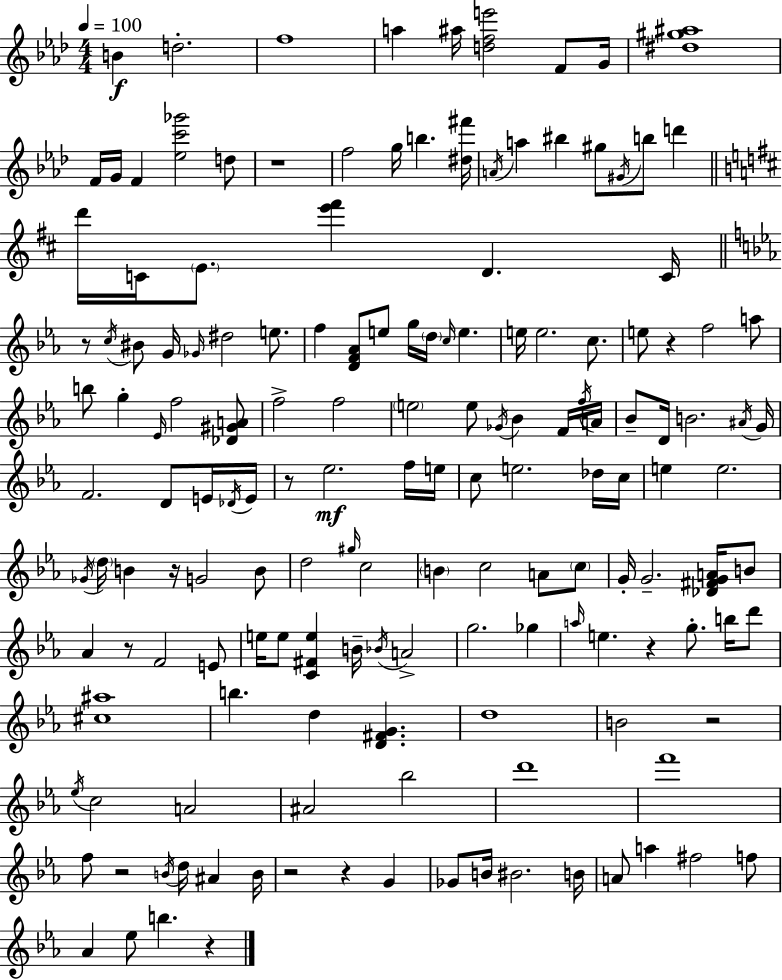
{
  \clef treble
  \numericTimeSignature
  \time 4/4
  \key f \minor
  \tempo 4 = 100
  b'4\f d''2.-. | f''1 | a''4 ais''16 <d'' f'' e'''>2 f'8 g'16 | <dis'' gis'' ais''>1 | \break f'16 g'16 f'4 <ees'' c''' ges'''>2 d''8 | r1 | f''2 g''16 b''4. <dis'' fis'''>16 | \acciaccatura { a'16 } a''4 bis''4 gis''8 \acciaccatura { gis'16 } b''8 d'''4 | \break \bar "||" \break \key d \major d'''16 c'16 \parenthesize e'8. <e''' fis'''>4 d'4. c'16 | \bar "||" \break \key ees \major r8 \acciaccatura { c''16 } bis'8 g'16 \grace { ges'16 } dis''2 e''8. | f''4 <d' f' aes'>8 e''8 g''16 \parenthesize d''16 \grace { c''16 } e''4. | e''16 e''2. c''8. | e''8 r4 f''2 a''8 | \break b''8 g''4-. \grace { ees'16 } f''2 <des' gis' a'>8 | f''2-> f''2 | \parenthesize e''2 e''8 \acciaccatura { ges'16 } bes'4 f'16 \acciaccatura { f''16 } a'16 | bes'8-- d'16 b'2. \acciaccatura { ais'16 } g'16 | \break f'2. d'8 e'16 \acciaccatura { des'16 } e'16 | r8 ees''2.\mf f''16 e''16 | c''8 e''2. des''16 c''16 | e''4 e''2. | \break \acciaccatura { ges'16 } \parenthesize d''16 b'4 r16 g'2 b'8 | d''2 \grace { gis''16 } c''2 | \parenthesize b'4 c''2 a'8 \parenthesize c''8 | g'16-. g'2.-- <des' fis' g' a'>16 b'8 | \break aes'4 r8 f'2 e'8 | e''16 e''8 <c' fis' e''>4 b'16-- \acciaccatura { bes'16 } a'2-> | g''2. ges''4 | \grace { a''16 } e''4. r4 g''8.-. b''16 d'''8 | \break <cis'' ais''>1 | b''4. d''4 <d' fis' g'>4. | d''1 | b'2 r2 | \break \acciaccatura { ees''16 } c''2 a'2 | ais'2 bes''2 | d'''1 | f'''1 | \break f''8 r2 \acciaccatura { b'16 } d''16 ais'4 b'16 | r2 r4 g'4 | ges'8 b'16 bis'2. b'16 | a'8 a''4 fis''2 f''8 | \break aes'4 ees''8 b''4. r4 | \bar "|."
}